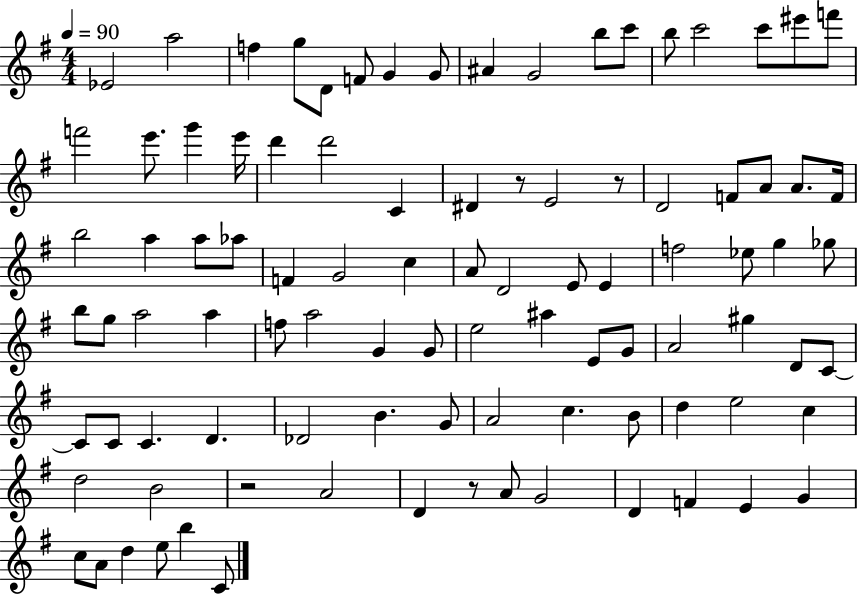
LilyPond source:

{
  \clef treble
  \numericTimeSignature
  \time 4/4
  \key g \major
  \tempo 4 = 90
  ees'2 a''2 | f''4 g''8 d'8 f'8 g'4 g'8 | ais'4 g'2 b''8 c'''8 | b''8 c'''2 c'''8 eis'''8 f'''8 | \break f'''2 e'''8. g'''4 e'''16 | d'''4 d'''2 c'4 | dis'4 r8 e'2 r8 | d'2 f'8 a'8 a'8. f'16 | \break b''2 a''4 a''8 aes''8 | f'4 g'2 c''4 | a'8 d'2 e'8 e'4 | f''2 ees''8 g''4 ges''8 | \break b''8 g''8 a''2 a''4 | f''8 a''2 g'4 g'8 | e''2 ais''4 e'8 g'8 | a'2 gis''4 d'8 c'8~ | \break c'8 c'8 c'4. d'4. | des'2 b'4. g'8 | a'2 c''4. b'8 | d''4 e''2 c''4 | \break d''2 b'2 | r2 a'2 | d'4 r8 a'8 g'2 | d'4 f'4 e'4 g'4 | \break c''8 a'8 d''4 e''8 b''4 c'8 | \bar "|."
}